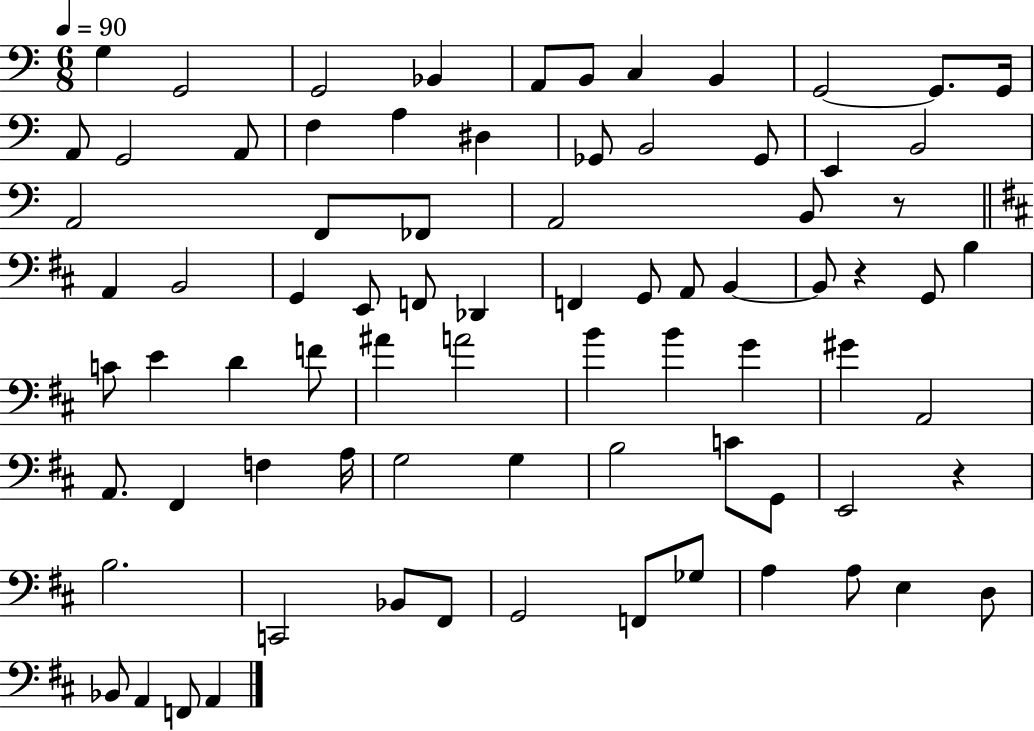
X:1
T:
M:6/8
L:1/8
Q:1/4=90
K:C clef=bass
G,2 G,,4 | G,,4 _B,,2 | A,, B,, C,2 B,,2 | G,,4- G,,3/2 G,,/2 |
A,, G,,4 A,, | F,2 A,2 ^D,2 | _G,, B,,4 _G,, | E,,2 B,,4 |
A,,4 F,, _F,, | A,,4 B,, z ||
K:D clef=bass
A,,2 B,,4 | G,,2 E,, =F,, _D,,2 | =F,,2 G,, A,, B,,2- | B,, z2 G,, B,2 |
=C E2 D2 =F | ^A2 =A4 | B2 B2 G2 | ^G2 A,,4 |
A,,3/2 F,,2 =F,2 A,/2 | G,4 G,2 | B,4 =C G,, | E,,4 z2 |
B,6 | =C,,4 _B,, F,, | G,,4 =F,, _G, | A,2 A, E,2 D, |
_B,, A,,2 =F,, A,,2 |]